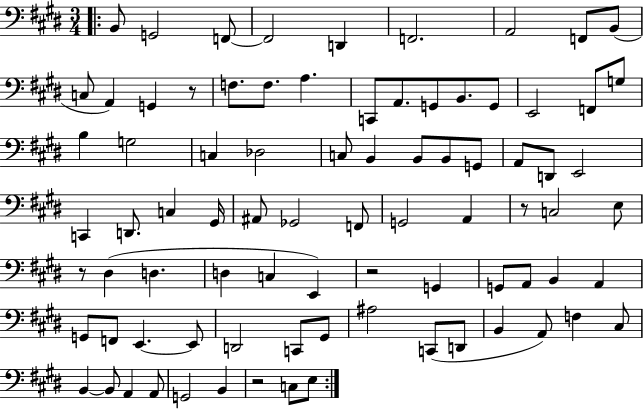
B2/e G2/h F2/e F2/h D2/q F2/h. A2/h F2/e B2/e C3/e A2/q G2/q R/e F3/e. F3/e. A3/q. C2/e A2/e. G2/e B2/e. G2/e E2/h F2/e G3/e B3/q G3/h C3/q Db3/h C3/e B2/q B2/e B2/e G2/e A2/e D2/e E2/h C2/q D2/e. C3/q G#2/s A#2/e Gb2/h F2/e G2/h A2/q R/e C3/h E3/e R/e D#3/q D3/q. D3/q C3/q E2/q R/h G2/q G2/e A2/e B2/q A2/q G2/e F2/e E2/q. E2/e D2/h C2/e G#2/e A#3/h C2/e D2/e B2/q A2/e F3/q C#3/e B2/q B2/e A2/q A2/e G2/h B2/q R/h C3/e E3/e